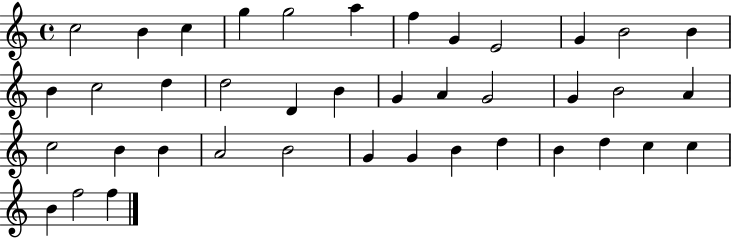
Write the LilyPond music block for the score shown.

{
  \clef treble
  \time 4/4
  \defaultTimeSignature
  \key c \major
  c''2 b'4 c''4 | g''4 g''2 a''4 | f''4 g'4 e'2 | g'4 b'2 b'4 | \break b'4 c''2 d''4 | d''2 d'4 b'4 | g'4 a'4 g'2 | g'4 b'2 a'4 | \break c''2 b'4 b'4 | a'2 b'2 | g'4 g'4 b'4 d''4 | b'4 d''4 c''4 c''4 | \break b'4 f''2 f''4 | \bar "|."
}